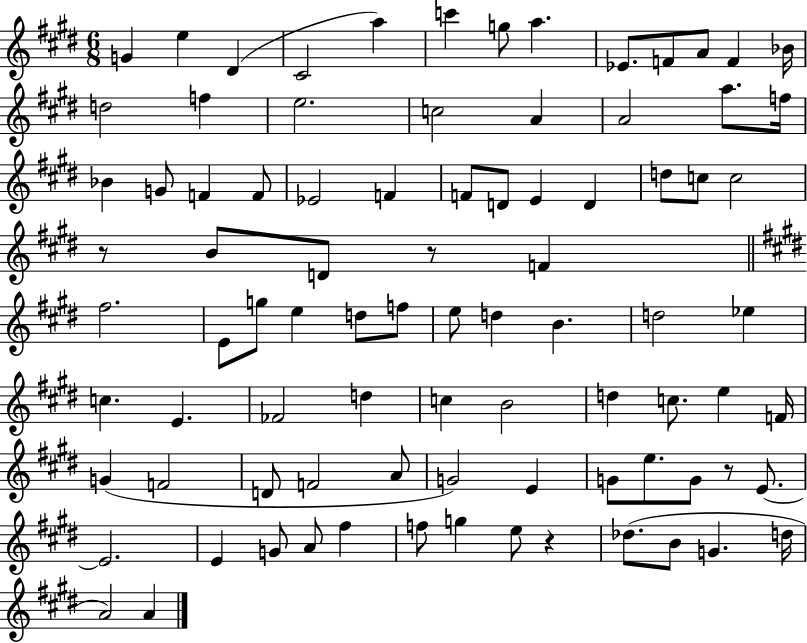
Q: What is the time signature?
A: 6/8